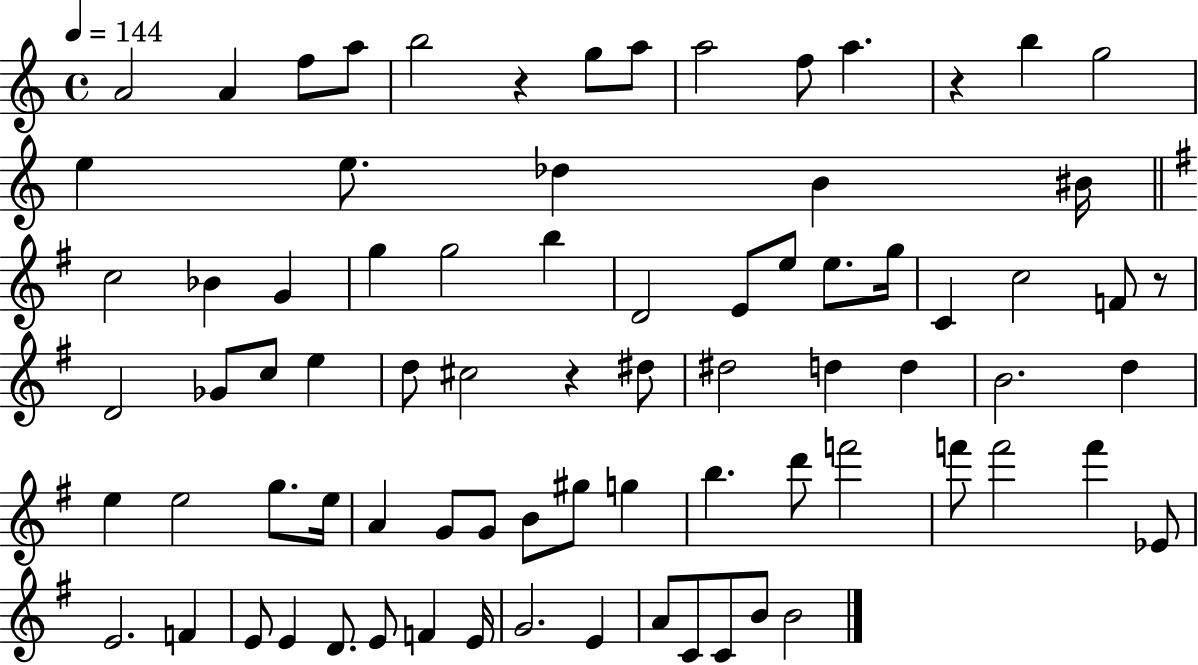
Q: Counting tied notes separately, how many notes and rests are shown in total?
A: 79